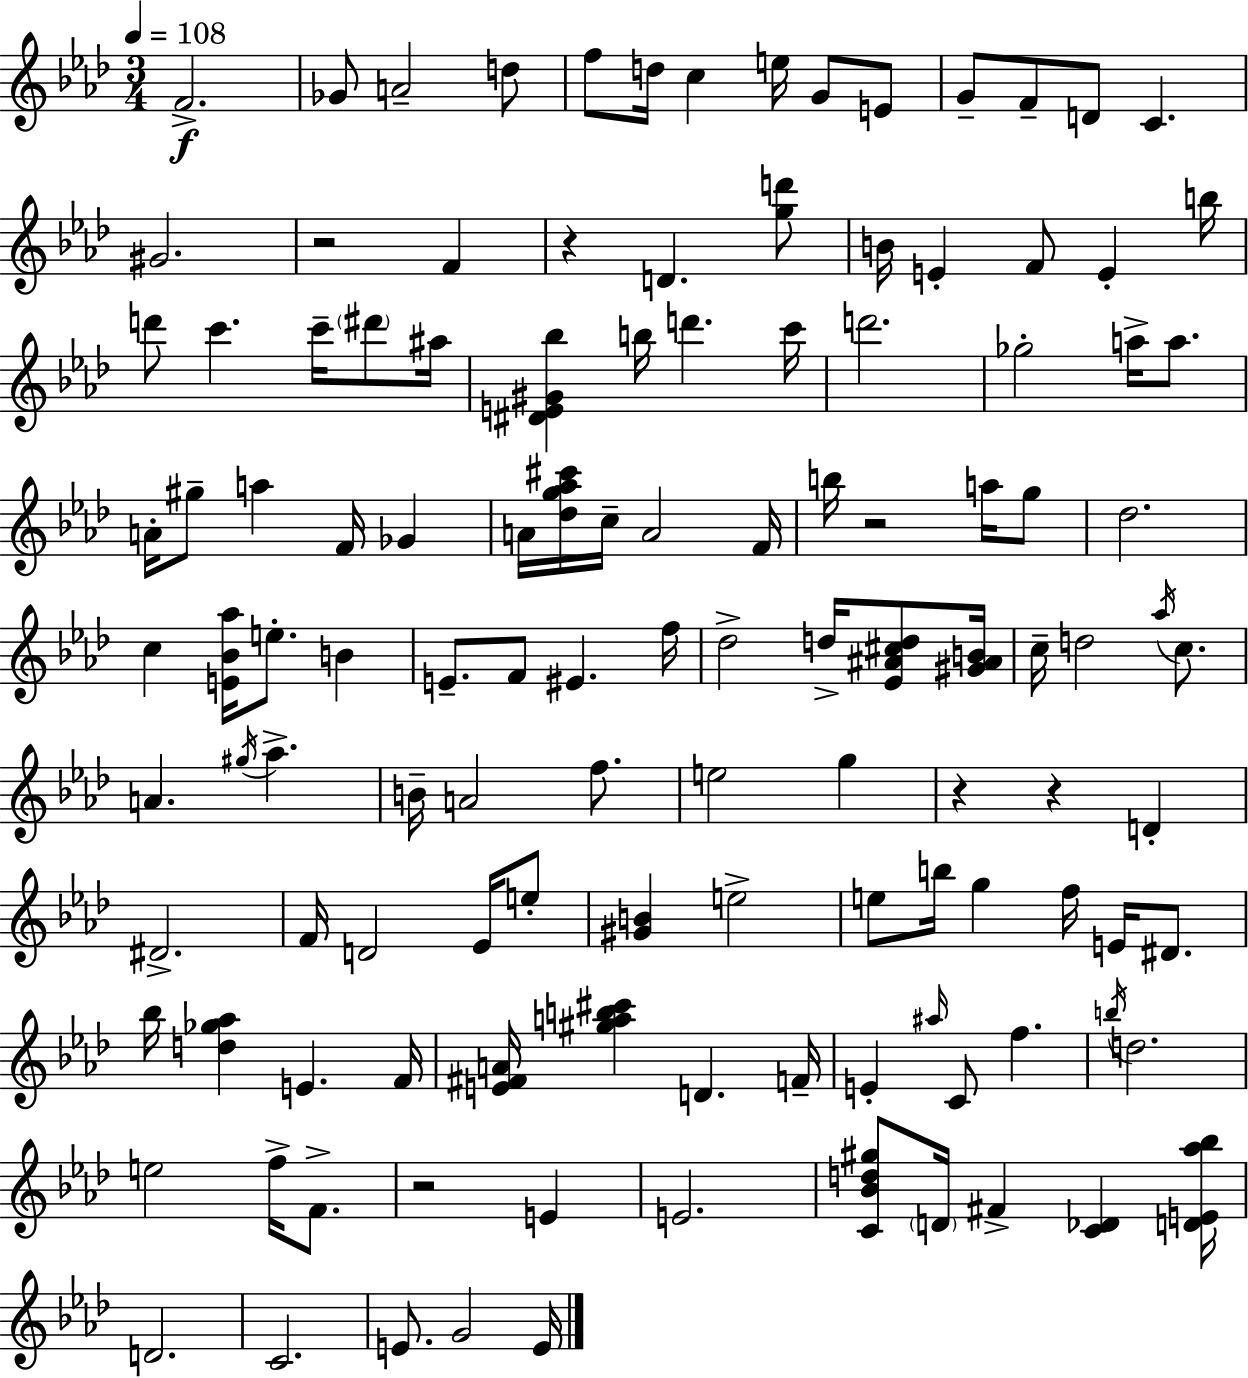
{
  \clef treble
  \numericTimeSignature
  \time 3/4
  \key f \minor
  \tempo 4 = 108
  f'2.->\f | ges'8 a'2-- d''8 | f''8 d''16 c''4 e''16 g'8 e'8 | g'8-- f'8-- d'8 c'4. | \break gis'2. | r2 f'4 | r4 d'4. <g'' d'''>8 | b'16 e'4-. f'8 e'4-. b''16 | \break d'''8 c'''4. c'''16-- \parenthesize dis'''8 ais''16 | <dis' e' gis' bes''>4 b''16 d'''4. c'''16 | d'''2. | ges''2-. a''16-> a''8. | \break a'16-. gis''8-- a''4 f'16 ges'4 | a'16 <des'' g'' aes'' cis'''>16 c''16-- a'2 f'16 | b''16 r2 a''16 g''8 | des''2. | \break c''4 <e' bes' aes''>16 e''8.-. b'4 | e'8.-- f'8 eis'4. f''16 | des''2-> d''16-> <ees' ais' cis'' d''>8 <gis' ais' b'>16 | c''16-- d''2 \acciaccatura { aes''16 } c''8. | \break a'4. \acciaccatura { gis''16 } aes''4.-> | b'16-- a'2 f''8. | e''2 g''4 | r4 r4 d'4-. | \break dis'2.-> | f'16 d'2 ees'16 e''8-. | <gis' b'>4 e''2-> | e''8 b''16 g''4 f''16 e'16 dis'8. | \break bes''16 <d'' ges'' aes''>4 e'4. f'16 | <e' fis' a'>16 <gis'' a'' b'' cis'''>4 d'4. f'16-- | e'4-. \grace { ais''16 } c'8 f''4. | \acciaccatura { b''16 } d''2. | \break e''2 f''16-> f'8.-> | r2 e'4 | e'2. | <c' bes' d'' gis''>8 \parenthesize d'16 fis'4-> <c' des'>4 <d' e' aes'' bes''>16 | \break d'2. | c'2. | e'8. g'2 e'16 | \bar "|."
}